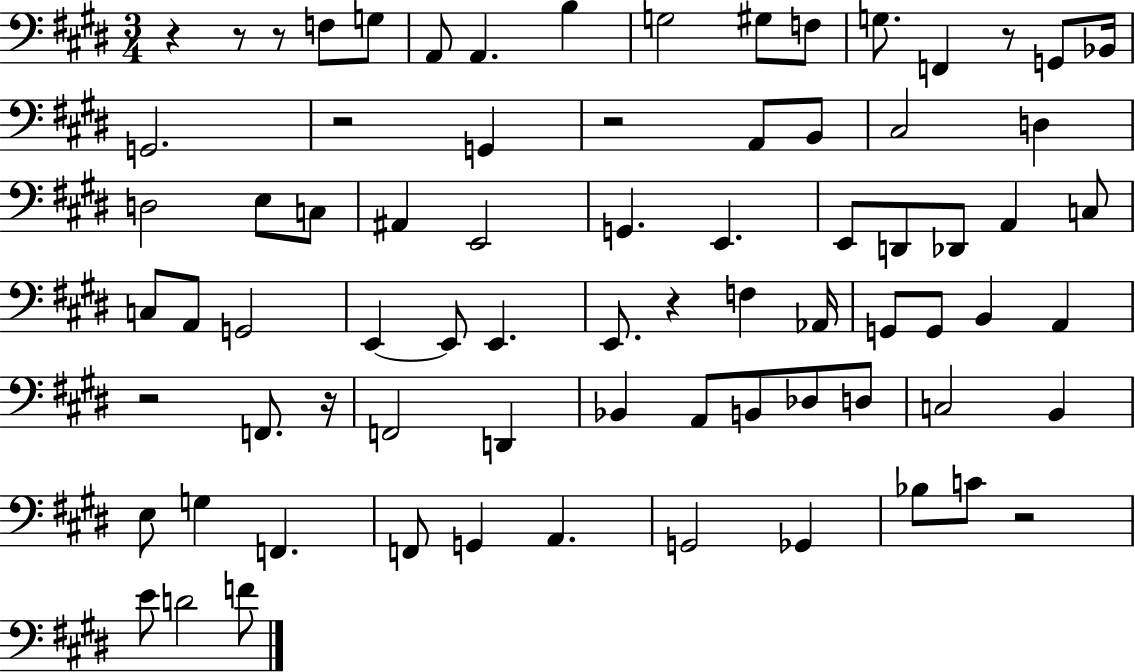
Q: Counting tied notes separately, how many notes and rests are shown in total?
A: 76